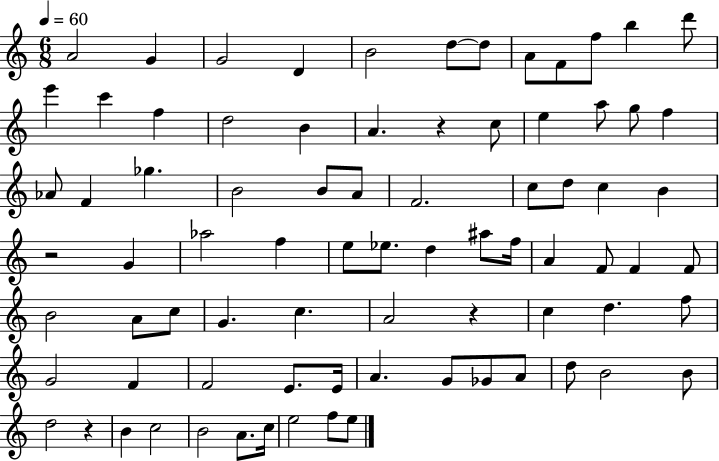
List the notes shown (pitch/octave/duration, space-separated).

A4/h G4/q G4/h D4/q B4/h D5/e D5/e A4/e F4/e F5/e B5/q D6/e E6/q C6/q F5/q D5/h B4/q A4/q. R/q C5/e E5/q A5/e G5/e F5/q Ab4/e F4/q Gb5/q. B4/h B4/e A4/e F4/h. C5/e D5/e C5/q B4/q R/h G4/q Ab5/h F5/q E5/e Eb5/e. D5/q A#5/e F5/s A4/q F4/e F4/q F4/e B4/h A4/e C5/e G4/q. C5/q. A4/h R/q C5/q D5/q. F5/e G4/h F4/q F4/h E4/e. E4/s A4/q. G4/e Gb4/e A4/e D5/e B4/h B4/e D5/h R/q B4/q C5/h B4/h A4/e. C5/s E5/h F5/e E5/e